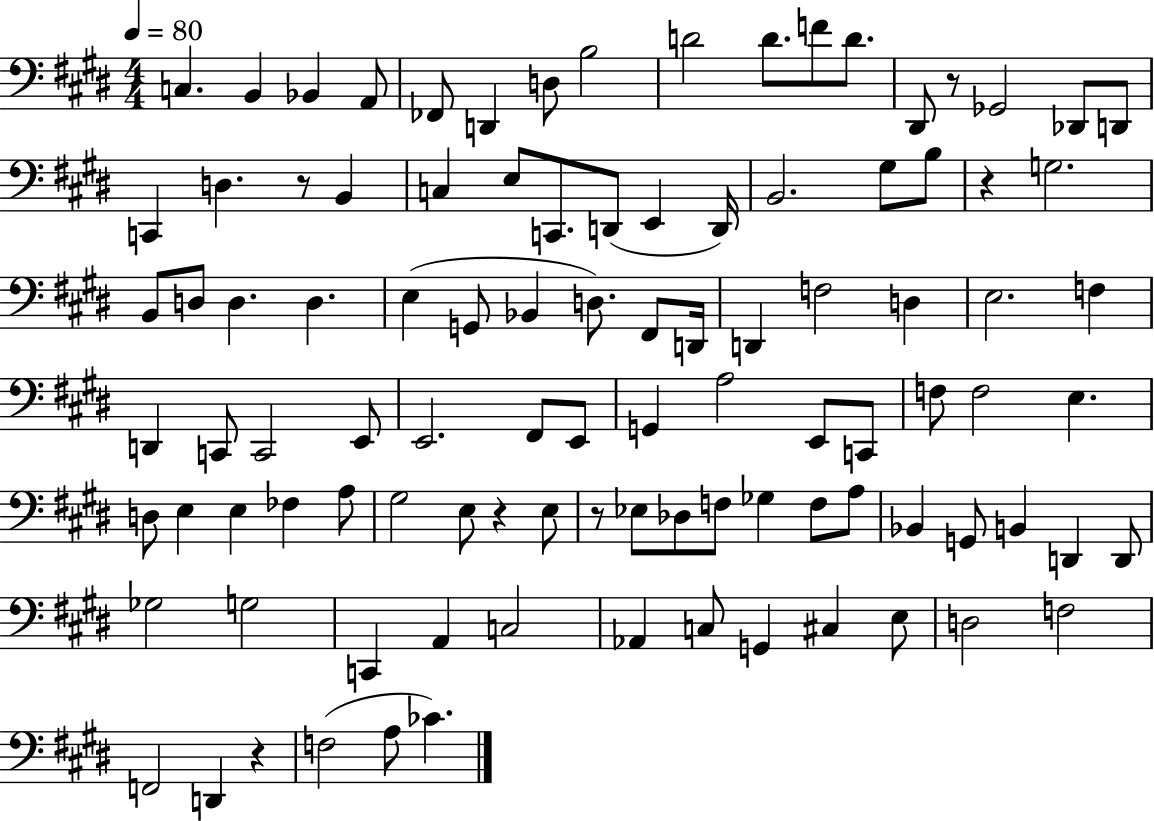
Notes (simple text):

C3/q. B2/q Bb2/q A2/e Fb2/e D2/q D3/e B3/h D4/h D4/e. F4/e D4/e. D#2/e R/e Gb2/h Db2/e D2/e C2/q D3/q. R/e B2/q C3/q E3/e C2/e. D2/e E2/q D2/s B2/h. G#3/e B3/e R/q G3/h. B2/e D3/e D3/q. D3/q. E3/q G2/e Bb2/q D3/e. F#2/e D2/s D2/q F3/h D3/q E3/h. F3/q D2/q C2/e C2/h E2/e E2/h. F#2/e E2/e G2/q A3/h E2/e C2/e F3/e F3/h E3/q. D3/e E3/q E3/q Fb3/q A3/e G#3/h E3/e R/q E3/e R/e Eb3/e Db3/e F3/e Gb3/q F3/e A3/e Bb2/q G2/e B2/q D2/q D2/e Gb3/h G3/h C2/q A2/q C3/h Ab2/q C3/e G2/q C#3/q E3/e D3/h F3/h F2/h D2/q R/q F3/h A3/e Cb4/q.